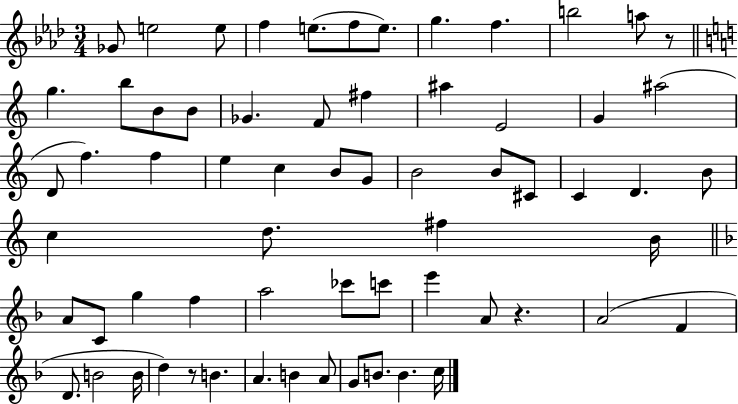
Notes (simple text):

Gb4/e E5/h E5/e F5/q E5/e. F5/e E5/e. G5/q. F5/q. B5/h A5/e R/e G5/q. B5/e B4/e B4/e Gb4/q. F4/e F#5/q A#5/q E4/h G4/q A#5/h D4/e F5/q. F5/q E5/q C5/q B4/e G4/e B4/h B4/e C#4/e C4/q D4/q. B4/e C5/q D5/e. F#5/q B4/s A4/e C4/e G5/q F5/q A5/h Cb6/e C6/e E6/q A4/e R/q. A4/h F4/q D4/e. B4/h B4/s D5/q R/e B4/q. A4/q. B4/q A4/e G4/e B4/e. B4/q. C5/s